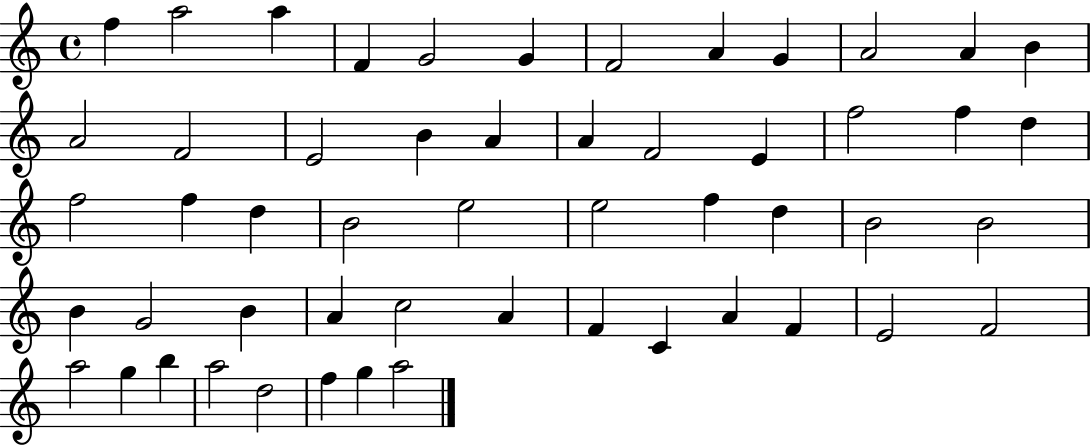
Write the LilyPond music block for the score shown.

{
  \clef treble
  \time 4/4
  \defaultTimeSignature
  \key c \major
  f''4 a''2 a''4 | f'4 g'2 g'4 | f'2 a'4 g'4 | a'2 a'4 b'4 | \break a'2 f'2 | e'2 b'4 a'4 | a'4 f'2 e'4 | f''2 f''4 d''4 | \break f''2 f''4 d''4 | b'2 e''2 | e''2 f''4 d''4 | b'2 b'2 | \break b'4 g'2 b'4 | a'4 c''2 a'4 | f'4 c'4 a'4 f'4 | e'2 f'2 | \break a''2 g''4 b''4 | a''2 d''2 | f''4 g''4 a''2 | \bar "|."
}